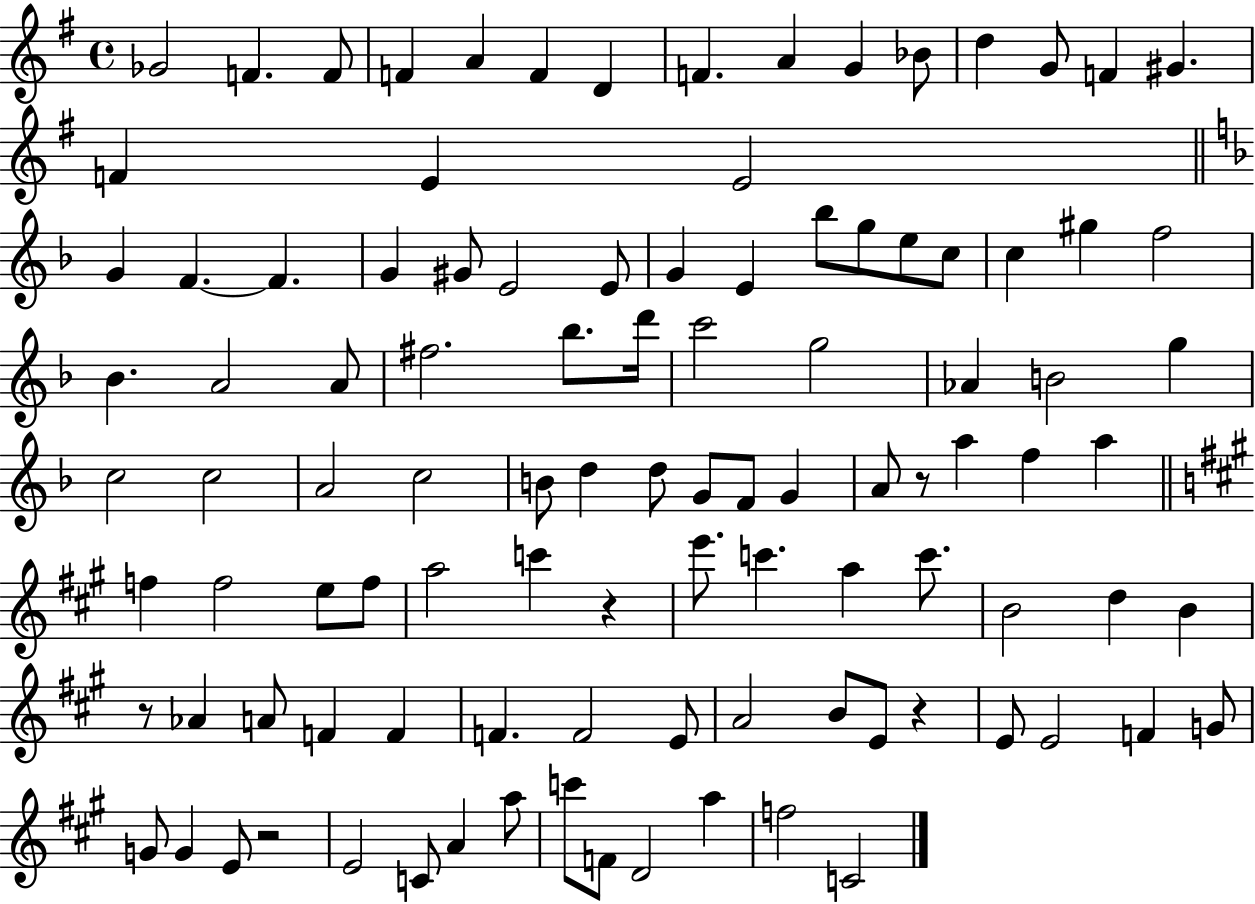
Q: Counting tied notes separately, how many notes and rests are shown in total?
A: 104